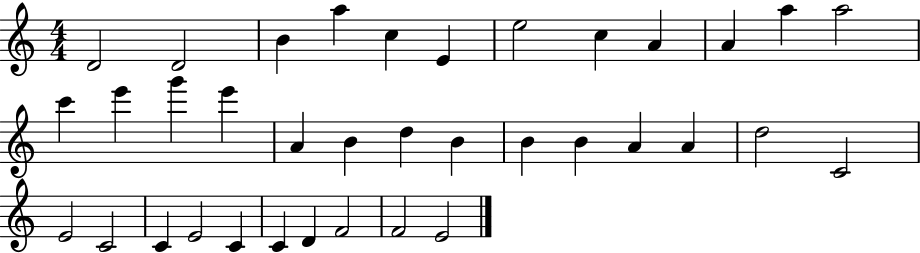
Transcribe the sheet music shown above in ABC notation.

X:1
T:
M:4/4
L:1/8
K:C
D4 D4 | B2 a2 c2 E2 | e4 c2 A2 | A2 a2 a4 |
c'2 e'2 g'2 e'2 | A2 B2 d2 B2 | B2 B2 A2 A2 | d4 C4 |
E4 C4 | C2 E4 C2 | C2 D2 F4 | F4 E4 |]